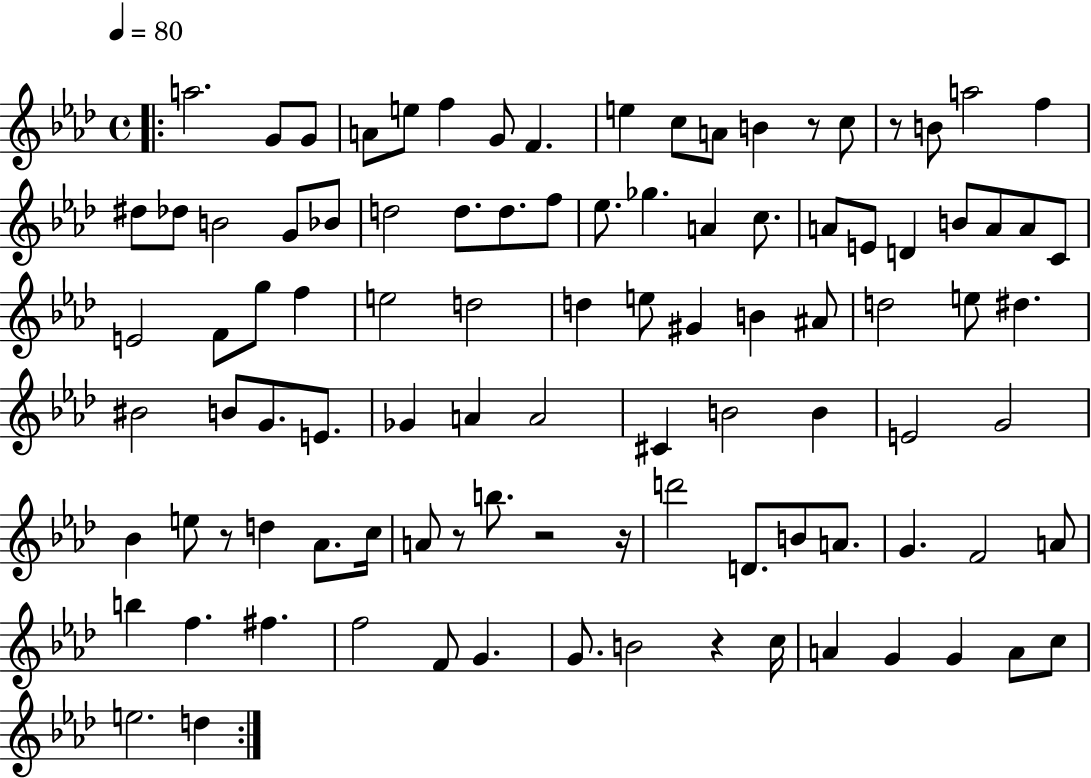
X:1
T:
M:C
L:1/8
Q:1/4=80
K:Ab
|: =a6 G G | =A =e f2 G F3 | =e2 c =A =B2 z c | z =B =a4 f2 |
^d _d =B4 G _B | =d4 =d3/2 =d3/2 f | e3/2 _g3 =A2 c3/2 | =A =E =D2 =B =A =A C |
=E4 F g f2 | =e4 =d4 | =d2 =e ^G2 =B2 ^A | =d4 =e ^d3 |
^B4 =B G3/2 =E3/2 | _G2 =A2 =A4 | ^C2 =B4 =B2 | =E4 G4 |
B2 =e z =d2 A3/2 c/2 | =A z =b3/2 z4 z/2 | =d'4 =D3/2 =B =A3/2 | G3 F4 =A |
=b2 f3 ^f3 | f4 F G3 | G3/2 =B4 z2 c/2 | =A2 G2 G2 =A c |
=e6 =d2 :|